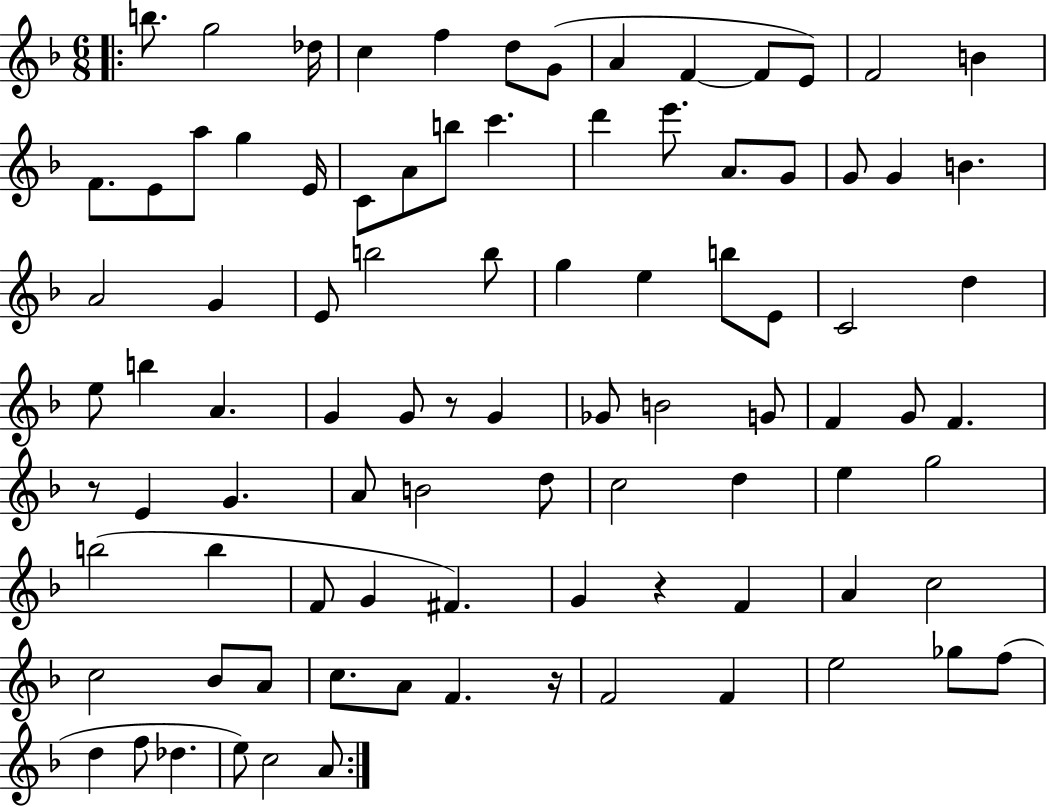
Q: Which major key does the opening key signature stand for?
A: F major